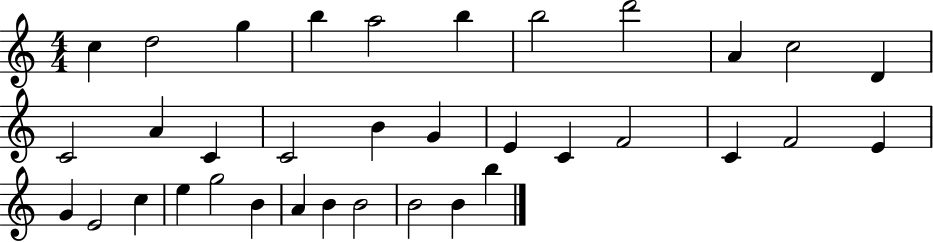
C5/q D5/h G5/q B5/q A5/h B5/q B5/h D6/h A4/q C5/h D4/q C4/h A4/q C4/q C4/h B4/q G4/q E4/q C4/q F4/h C4/q F4/h E4/q G4/q E4/h C5/q E5/q G5/h B4/q A4/q B4/q B4/h B4/h B4/q B5/q